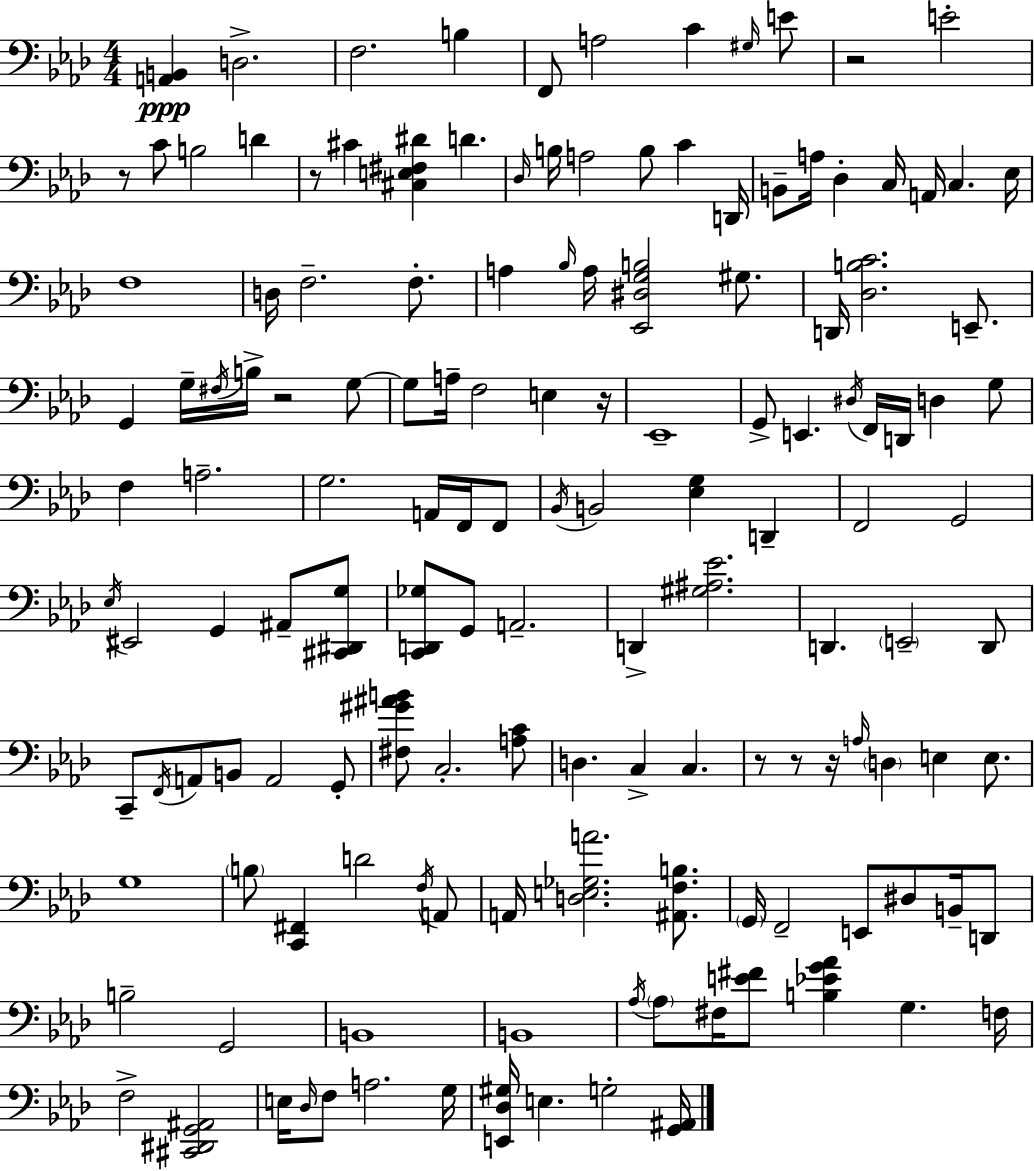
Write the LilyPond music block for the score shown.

{
  \clef bass
  \numericTimeSignature
  \time 4/4
  \key aes \major
  <a, b,>4\ppp d2.-> | f2. b4 | f,8 a2 c'4 \grace { gis16 } e'8 | r2 e'2-. | \break r8 c'8 b2 d'4 | r8 cis'4 <cis e fis dis'>4 d'4. | \grace { des16 } b16 a2 b8 c'4 d,16 | b,8-- a16 des4-. c16 a,16 c4. ees16 | \break f1 | d16 f2.-- f8.-. | a4 \grace { bes16 } a16 <ees, dis g b>2 gis8. | d,16 <des b c'>2. e,8.-- | \break g,4 g16-- \acciaccatura { fis16 } b16-> r2 g8~ | g8 a16-- f2 e4 r16 | ees,1-- | g,8-> e,4. \acciaccatura { dis16 } f,16 d,16 d4 g8 | \break f4 a2.-- | g2. a,16 f,16 f,8 | \acciaccatura { bes,16 } b,2 <ees g>4 d,4-- | f,2 g,2 | \break \acciaccatura { ees16 } eis,2 g,4 ais,8-- <cis, dis, g>8 | <c, d, ges>8 g,8 a,2.-- | d,4-> <gis ais ees'>2. | d,4. \parenthesize e,2-- d,8 | \break c,8-- \acciaccatura { f,16 } a,8 b,8 a,2 g,8-. | <fis gis' ais' b'>8 c2.-. <a c'>8 | d4. c4-> c4. | r8 r8 r16 \grace { a16 } \parenthesize d4 e4 e8. | \break g1 | \parenthesize b8 <c, fis,>4 d'2 \acciaccatura { f16 } a,8 | a,16 <d e ges a'>2. <ais, f b>8. | \parenthesize g,16 f,2-- e,8 dis8 b,16-- d,8 | \break b2-- g,2 | b,1 | b,1 | \acciaccatura { aes16 } \parenthesize aes8 fis16 <e' fis'>8 <b ees' g' aes'>4 g4. f16 | \break f2-> <cis, dis, g, ais,>2 | e16 \grace { des16 } f8 a2. g16 | <e, des gis>16 e4. g2-. <g, ais,>16 | \bar "|."
}